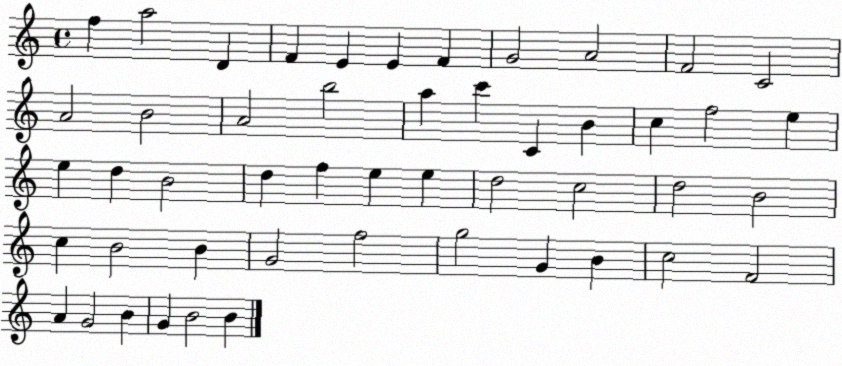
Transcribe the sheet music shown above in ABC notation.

X:1
T:
M:C
L:1/8
K:C
f2 a4 D2 | F2 E2 E2 F2 | G4 A4 | F4 C4 |
A4 B4 | A4 b4 | a2 c'2 C2 B2 | c2 f4 e2 |
e2 d2 B4 | d2 f2 e2 e2 | d4 c4 | d4 B4 |
c2 B4 B2 | G4 f4 | g4 G2 B2 | c4 F4 |
A2 G4 B2 | G2 B4 B2 |]